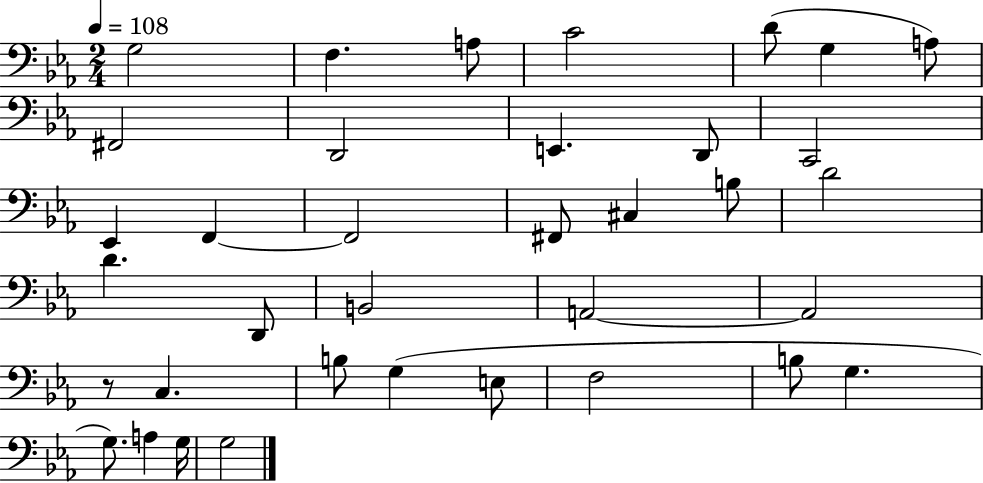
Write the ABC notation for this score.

X:1
T:
M:2/4
L:1/8
Q:1/4=108
K:Eb clef=bass
G,4 | F,3 =A, | C4 | (D G,2 =A,) |
^F,,4 | D,,4 | =E,,3 D,, | C,,4 |
E,,2 F,,2- | F,,4 | ^F,, ^C,2 =B, | D4 |
D3 D,, | =B,,4 | =A,,4- | =A,,4 |
z C,3 | =B, (G,2 =E, | F,4 | =B, G,3 |
G,3/2) =A,2 G,/2 | G,4 |]